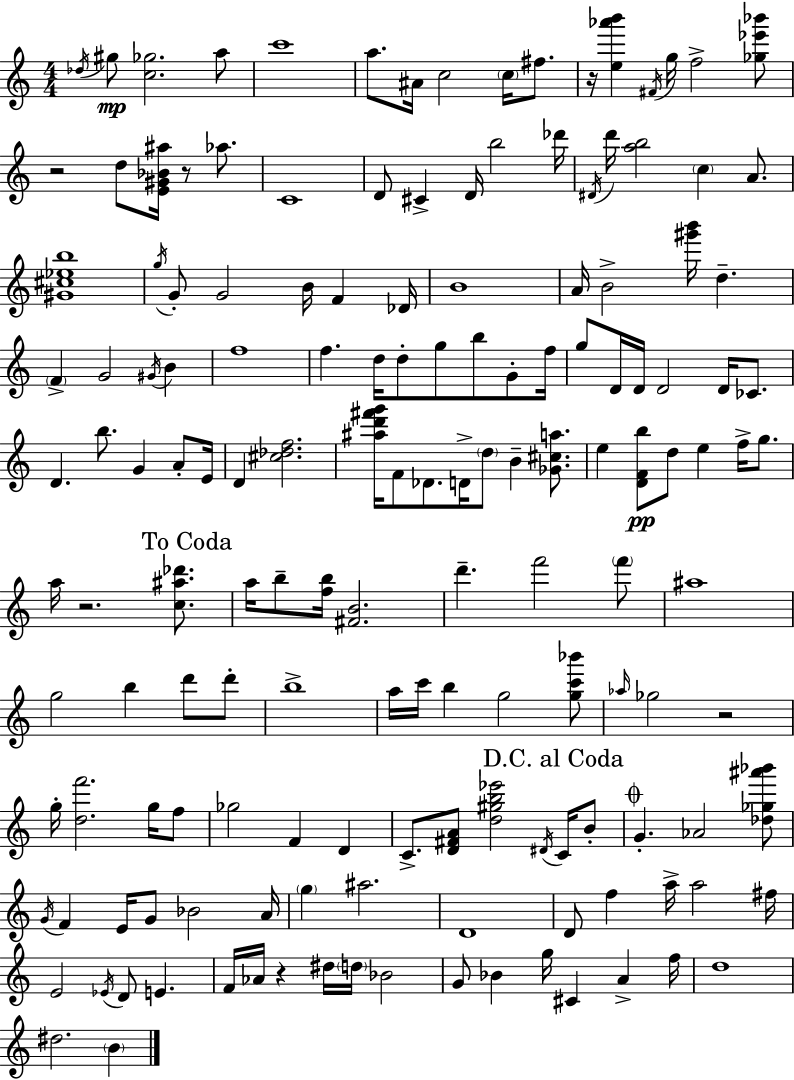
{
  \clef treble
  \numericTimeSignature
  \time 4/4
  \key c \major
  \acciaccatura { des''16 }\mp gis''8 <c'' ges''>2. a''8 | c'''1 | a''8. ais'16 c''2 \parenthesize c''16 fis''8. | r16 <e'' aes''' b'''>4 \acciaccatura { fis'16 } g''16 f''2-> <ges'' ees''' bes'''>8 | \break r2 d''8 <e' gis' bes' ais''>16 r8 aes''8. | c'1 | d'8 cis'4-> d'16 b''2 des'''16 | \acciaccatura { dis'16 } d'''16 <a'' b''>2 \parenthesize c''4 a'8. | \break <gis' cis'' ees'' b''>1 | \acciaccatura { g''16 } g'8-. g'2 b'16 f'4 des'16 | b'1 | a'16 b'2-> <gis''' b'''>16 d''4.-- | \break \parenthesize f'4-> g'2 \acciaccatura { gis'16 } b'4 | f''1 | f''4. d''16 d''8-. g''8 b''8 g'8-. f''16 | g''8 d'16 d'16 d'2 d'16 ces'8. | \break d'4. b''8. g'4 a'8-. e'16 | d'4 <cis'' des'' f''>2. | <ais'' d''' fis''' g'''>16 f'8 des'8. d'16-> \parenthesize d''8 b'4-- <ges' cis'' a''>8. | e''4 <d' f' b''>8\pp d''8 e''4 f''16-> g''8. | \break a''16 r2. <c'' ais'' des'''>8. | \once \override Score.RehearsalMark.break-visibility = #begin-of-line-invisible \once \override Score.RehearsalMark.self-alignment-X = #RIGHT \mark "To Coda" a''16 b''8-- <f'' b''>16 <fis' b'>2. | d'''4.-- f'''2 \parenthesize f'''8 | ais''1 | \break g''2 b''4 d'''8 d'''8-. | b''1-> | a''16 c'''16 b''4 g''2 <g'' c''' bes'''>8 | \grace { aes''16 } ges''2 r2 | \break g''16-. <d'' f'''>2. g''16 f''8 | ges''2 f'4 d'4 | c'8.-> <d' fis' a'>8 <d'' gis'' b'' ees'''>2 \acciaccatura { dis'16 } c'16 b'8-. | \once \override Score.RehearsalMark.break-visibility = #begin-of-line-invisible \once \override Score.RehearsalMark.self-alignment-X = #RIGHT \mark "D.C. al Coda" <>^\markup { \musicglyph "scripts.coda" } g'4.-. aes'2 <des'' ges'' ais''' bes'''>8 | \break \acciaccatura { g'16 } f'4 e'16 g'8 bes'2 a'16 | \parenthesize g''4 ais''2. | d'1 | d'8 f''4 a''16-> a''2 fis''16 | \break e'2 \acciaccatura { ees'16 } d'8 e'4. | f'16 aes'16 r4 dis''16 \parenthesize d''16 bes'2 | g'8 bes'4 g''16 cis'4 a'4-> f''16 | d''1 | \break dis''2. \parenthesize b'4 | \bar "|."
}